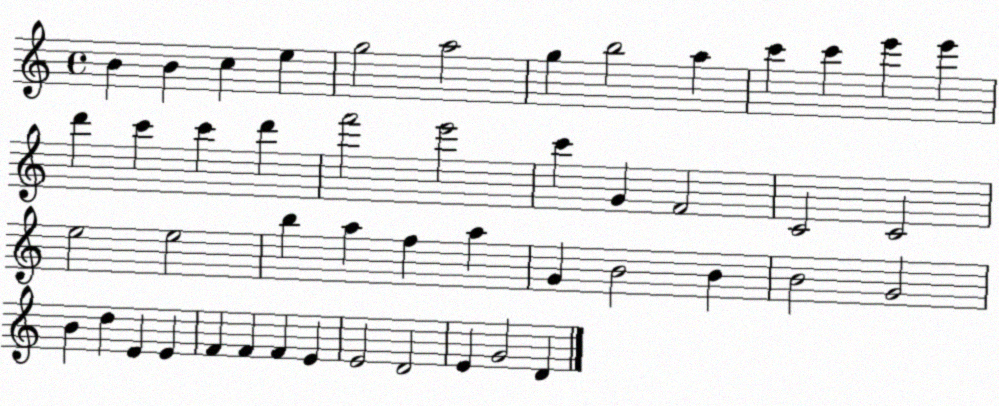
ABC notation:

X:1
T:
M:C
L:1/8
K:C
B2 B2 c2 e2 | g4 a4 | g2 b4 a2 | c'2 c'2 e'2 e'2 |
d'2 c'2 c'2 d'2 | f'4 e'4 | c'2 G2 F4 | C4 C4 |
e4 e4 | b2 a2 f2 a2 | G2 B4 B2 | B4 G4 |
B2 d2 E2 E2 | F2 F2 F2 E2 | E4 D4 | E2 G4 D2 |]